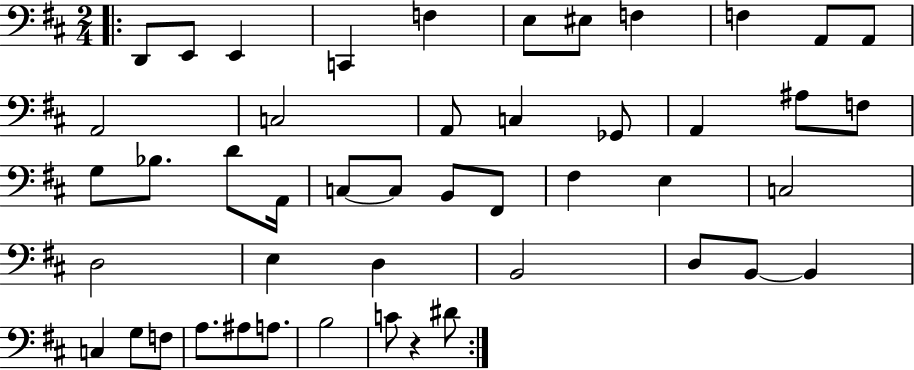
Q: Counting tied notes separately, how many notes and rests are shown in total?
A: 47